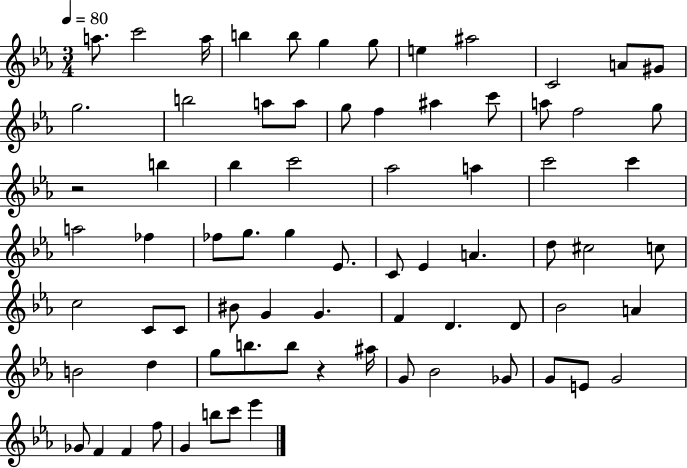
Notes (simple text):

A5/e. C6/h A5/s B5/q B5/e G5/q G5/e E5/q A#5/h C4/h A4/e G#4/e G5/h. B5/h A5/e A5/e G5/e F5/q A#5/q C6/e A5/e F5/h G5/e R/h B5/q Bb5/q C6/h Ab5/h A5/q C6/h C6/q A5/h Fb5/q Fb5/e G5/e. G5/q Eb4/e. C4/e Eb4/q A4/q. D5/e C#5/h C5/e C5/h C4/e C4/e B#4/e G4/q G4/q. F4/q D4/q. D4/e Bb4/h A4/q B4/h D5/q G5/e B5/e. B5/e R/q A#5/s G4/e Bb4/h Gb4/e G4/e E4/e G4/h Gb4/e F4/q F4/q F5/e G4/q B5/e C6/e Eb6/q